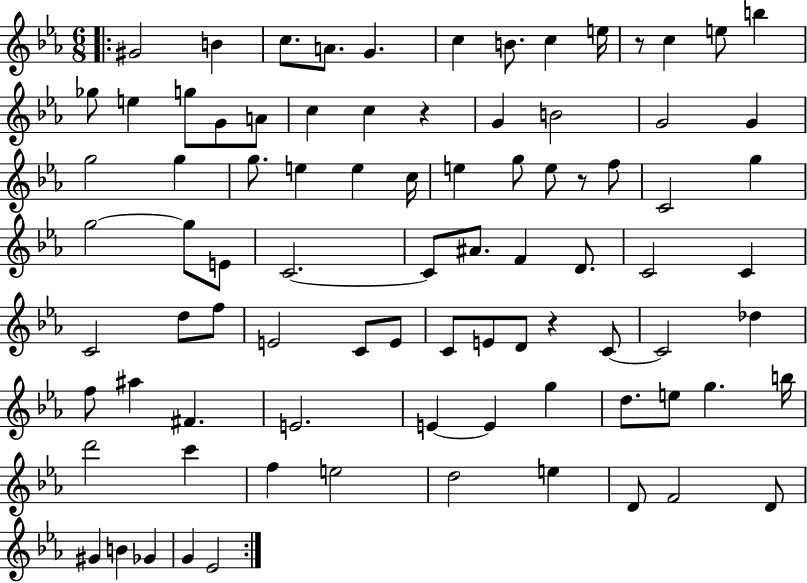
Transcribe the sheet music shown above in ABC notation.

X:1
T:
M:6/8
L:1/8
K:Eb
|: ^G4 =B2 | c3/2 =A3/2 G3 | c2 =B3/2 c2 =e/2 | z c2 =e =b2 |
_g =e2 =g =G =A | c2 c2 z2 | G2 =B4 | G4 G2 |
g4 g2 | g3/2 =e2 =e2 c/2 | =e2 g =e z f | C4 g2 |
g4- g =E | C6- | C ^A3/2 F2 D3/2 | C4 C2 |
C4 d f | =E4 C =E | C =E D z2 C- | C4 _d2 |
f ^a2 ^F3 | =E6 | =E2- =E2 g2 | d3/2 =e g3 =b/2 |
d'4 c'2 | f2 =e4 | d4 =e2 | D F4 D |
^G2 =B2 _G2 | G2 E4 :|